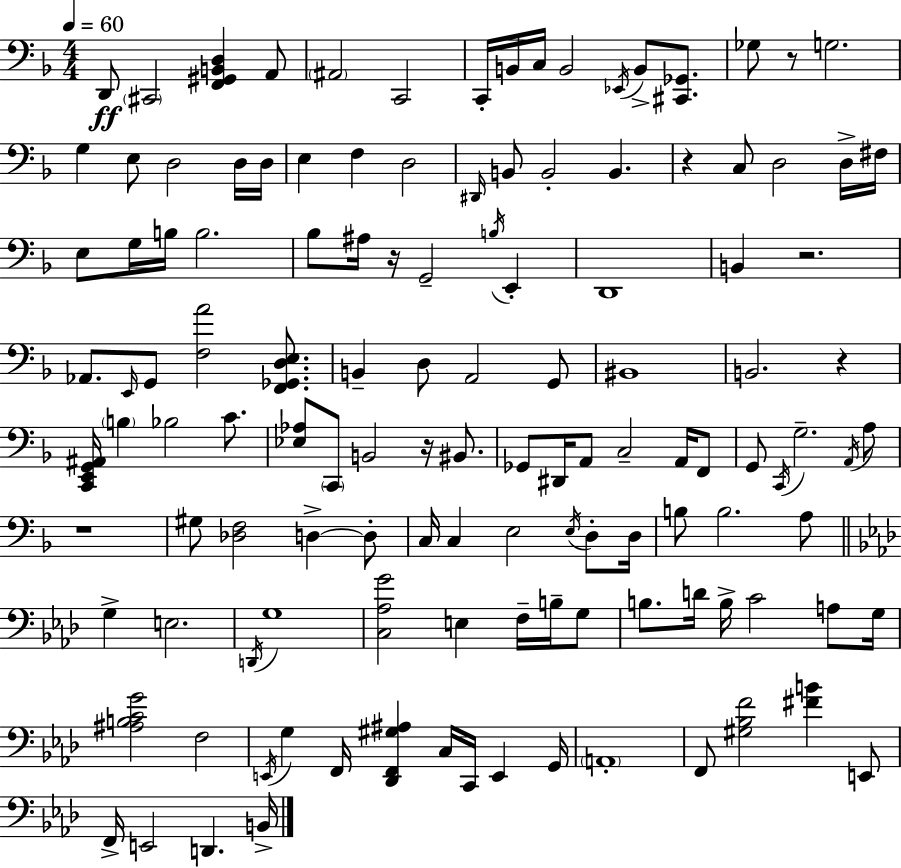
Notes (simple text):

D2/e C#2/h [F2,G#2,B2,D3]/q A2/e A#2/h C2/h C2/s B2/s C3/s B2/h {Eb2/s} B2/e [C#2,Gb2]/e. Gb3/e R/e G3/h. G3/q E3/e D3/h D3/s D3/s E3/q F3/q D3/h {D#2/s} B2/e B2/h B2/q. R/q C3/e D3/h D3/s F#3/s E3/e G3/s B3/s B3/h. Bb3/e A#3/s R/s G2/h {B3/s} E2/q D2/w B2/q R/h. Ab2/e. {E2/s} G2/e [F3,A4]/h [F2,Gb2,D3,E3]/e. B2/q D3/e A2/h G2/e B#2/w B2/h. R/q [C2,E2,G2,A#2]/s B3/q Bb3/h C4/e. [Eb3,Ab3]/e C2/e B2/h R/s B#2/e. Gb2/e D#2/s A2/e C3/h A2/s F2/e G2/e {C2/s} G3/h. {A2/s} A3/e R/w G#3/e [Db3,F3]/h D3/q D3/e C3/s C3/q E3/h {E3/s} D3/e D3/s B3/e B3/h. A3/e G3/q E3/h. {D2/s} G3/w [C3,Ab3,G4]/h E3/q F3/s B3/s G3/e B3/e. D4/s B3/s C4/h A3/e G3/s [A#3,B3,C4,G4]/h F3/h {E2/s} G3/q F2/s [Db2,F2,G#3,A#3]/q C3/s C2/s E2/q G2/s A2/w F2/e [G#3,Bb3,F4]/h [F#4,B4]/q E2/e F2/s E2/h D2/q. B2/s